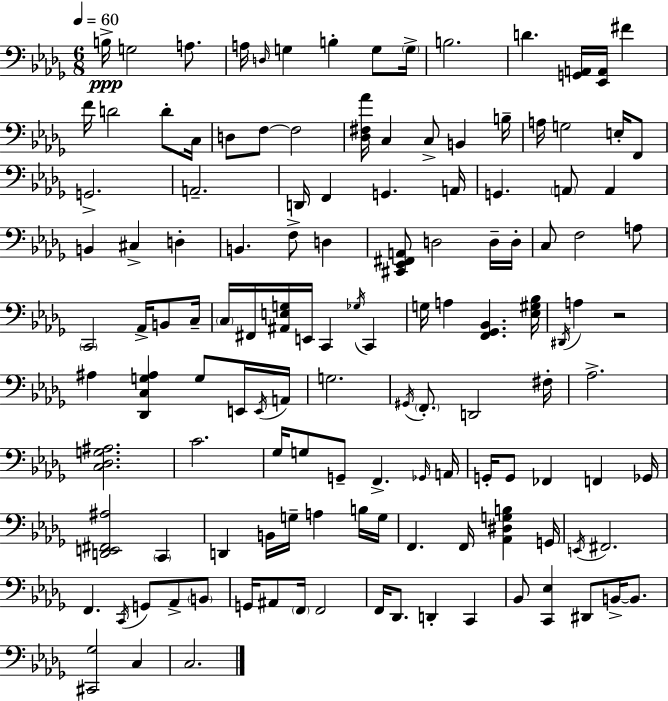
B3/s G3/h A3/e. A3/s {D3/s} G3/q B3/q G3/e G3/s B3/h. D4/q. [G2,A2]/s [Eb2,A2]/s F#4/q F4/s D4/h D4/e C3/s D3/e F3/e F3/h [Db3,F#3,Ab4]/s C3/q C3/e B2/q B3/s A3/s G3/h E3/s F2/e G2/h. A2/h. D2/s F2/q G2/q. A2/s G2/q. A2/e A2/q B2/q C#3/q D3/q B2/q. F3/e D3/q [C#2,Eb2,F#2,A2]/e D3/h D3/s D3/s C3/e F3/h A3/e C2/h Ab2/s B2/e C3/s C3/s F#2/s [A#2,E3,G3]/s E2/s C2/q {Gb3/s} C2/q G3/s A3/q [F2,Gb2,Bb2]/q. [Eb3,G#3,Bb3]/s {D#2/s} A3/q R/h A#3/q [Db2,C3,G3,A#3]/q G3/e E2/s {E2/s} A2/s G3/h. {G#2/s} F2/e. D2/h F#3/s Ab3/h. [C3,Db3,G3,A#3]/h. C4/h. Gb3/s G3/e G2/e F2/q. {Gb2/s} A2/s G2/s G2/e Fb2/q F2/q Gb2/s [D2,E2,F#2,A#3]/h C2/q D2/q B2/s G3/s A3/q B3/s G3/s F2/q. F2/s [Ab2,D#3,G3,B3]/q G2/s {E2/s} F#2/h. F2/q. {C2/s} G2/e Ab2/e B2/e G2/s A#2/e F2/s F2/h F2/s Db2/e. D2/q C2/q Bb2/e [C2,Eb3]/q D#2/e B2/s B2/e. [C#2,Gb3]/h C3/q C3/h.